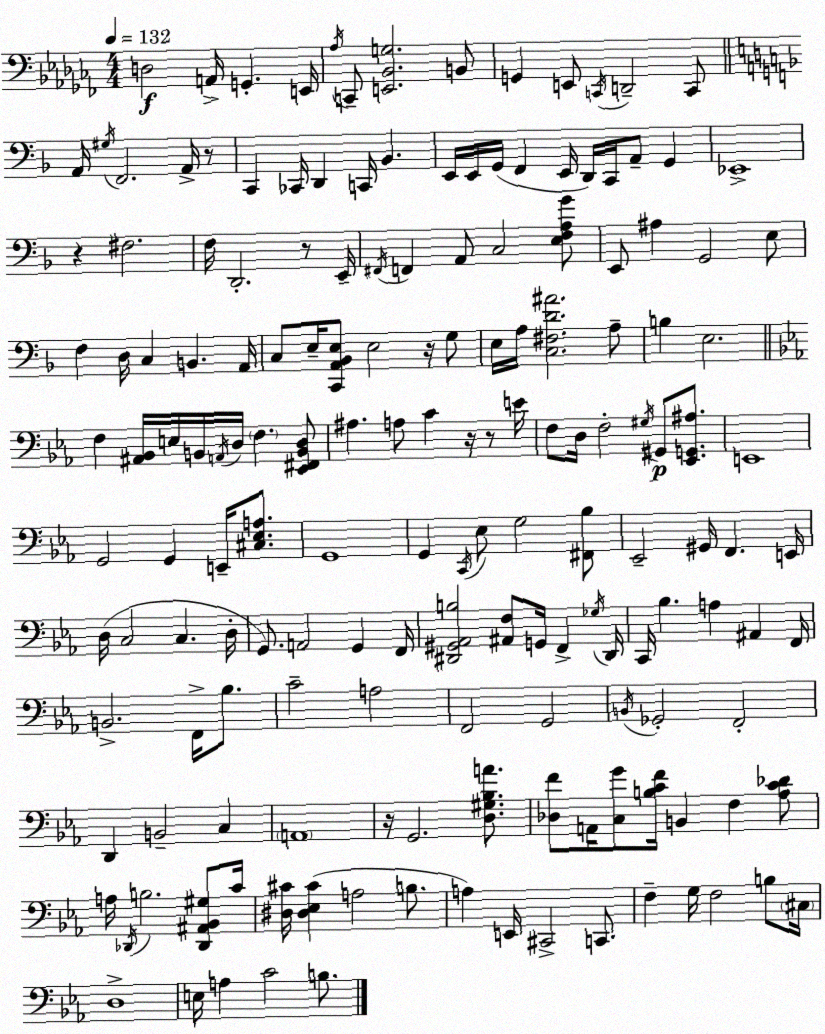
X:1
T:
M:4/4
L:1/8
Q:1/4=132
K:Abm clef=bass
!f!=D,4 !accent!=A,,/2 .=G,,3 =E,,/2 | {/A,/2} !tenuto!=C,, [=E,,B,,=G,]6 =B,, | =G,,2 =E,, {/=C,,/2} !tenuto!=D,,4 =C,, ||
K:Dm clef=bass
A,,/2 {/^G,/2} F,,6 !accent!A,,/2 z | C,,2 _C,,/2 D,,2 =C,,/2 B,,3 | E,,/2 E,,/2 (G,,/2 F,,2 E,,/2 D,,/2) C,,/2 !tenuto!A,, G,,2 | !accent!_E,,8 |
z2 ^F,6 | F,/2 .D,,6 z !tenuto!E,,/2 | {/^F,,/2} =F,,2 A,, C,4 [E,=F,A,G] | E,, ^A,2 G,,4 E, |
F,2 D,/2 C,2 =B,,3 A,,/2 | C, !tenuto!E,/2 [C,,A,,B,,E,] E,4 z/2 G, | E,/2 A,/2 [C,^F,D^A]6 !tenuto!=A, | =B,2 E,6 ||
K:Eb clef=bass
F,2 [^A,,B,,]/2 =E,/2 =B,,/2 {/=A,,/2} D,/2 F,3 [_E,,^F,,=B,,D,] | ^A,3 =A, C2 z/2 z =E/2 | F, D,/2 .F,4 {/^G,/2} !p!^G,, [E,,=G,,^A,]3/2 | =E,,8 |
G,,4 G,,2 !tenuto!=E,,/2 [^C,_E,=A,]3/2 | G,,8 | G,,2 {/C,,/2} E, G,4 [^F,,B,] | !tenuto!E,,4 ^G,,/2 F,,3 =E,,/2 |
(D,/2 C,4 C,3 .D,/2 | G,,3/2) =A,,4 G,,2 F,,/2 | [^D,,^G,,A,,=B,]4 [^A,,F,] =G,,/2 !accent!F,,2 {/_G,/2} ^D,,/2 | C,,/2 B,3 =A,2 ^A,,2 F,,/2 |
!accent!=B,,6 !accent!F,,/2 _B,3/2 | !tenuto!C4 =A,4 | F,,4 G,,4 | {/=B,,/2} ._G,,4 .F,,4 |
D,,2 !tenuto!=B,,4 C,2 | =A,,8 | z/2 G,,6 [D,^G,B,=A]3/2 | [_D,F] =A,,/2 [C,G] [=B,CF]/2 =B,,2 F,2 [_A,C_D] |
=A,/2 {/_D,,/2} =B,6 [_D,,^A,,_B,,^G,] C/2 | [^D,^C]/2 ([^D,E,^C]2 =A,4 =B,3/2 | =A,2) =E,,/2 !accent!^C,,4 =C,,3/2 | !tenuto!F,2 G,/2 F,4 =B, ^C,/2 |
!accent!D,8 | =E,/2 =A,2 C4 =B,3/2 |]